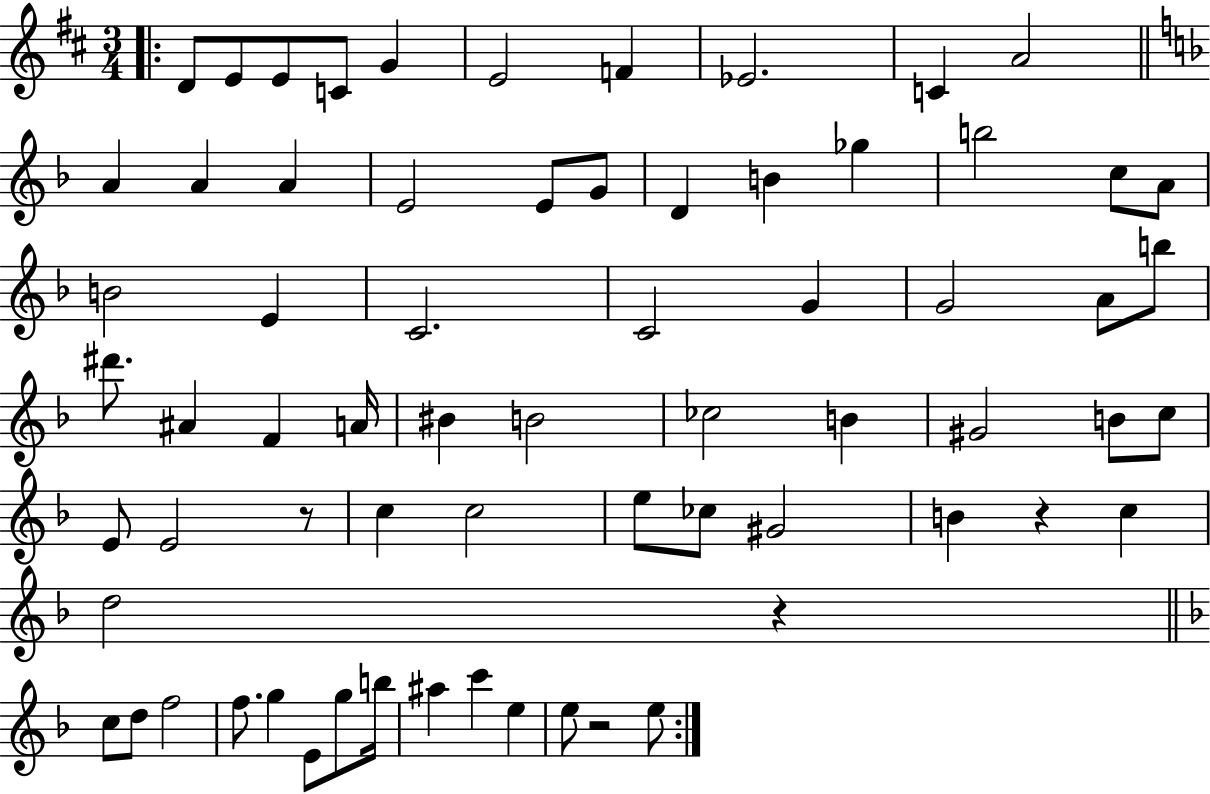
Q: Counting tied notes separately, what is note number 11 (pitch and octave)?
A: A4